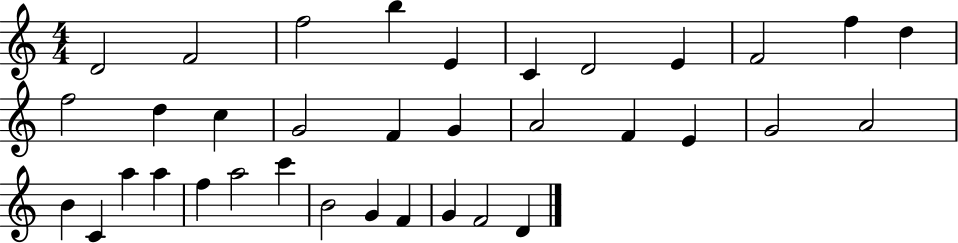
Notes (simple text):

D4/h F4/h F5/h B5/q E4/q C4/q D4/h E4/q F4/h F5/q D5/q F5/h D5/q C5/q G4/h F4/q G4/q A4/h F4/q E4/q G4/h A4/h B4/q C4/q A5/q A5/q F5/q A5/h C6/q B4/h G4/q F4/q G4/q F4/h D4/q